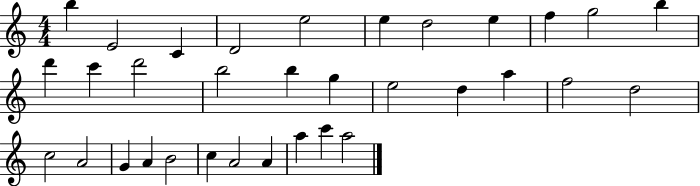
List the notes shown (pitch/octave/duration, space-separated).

B5/q E4/h C4/q D4/h E5/h E5/q D5/h E5/q F5/q G5/h B5/q D6/q C6/q D6/h B5/h B5/q G5/q E5/h D5/q A5/q F5/h D5/h C5/h A4/h G4/q A4/q B4/h C5/q A4/h A4/q A5/q C6/q A5/h